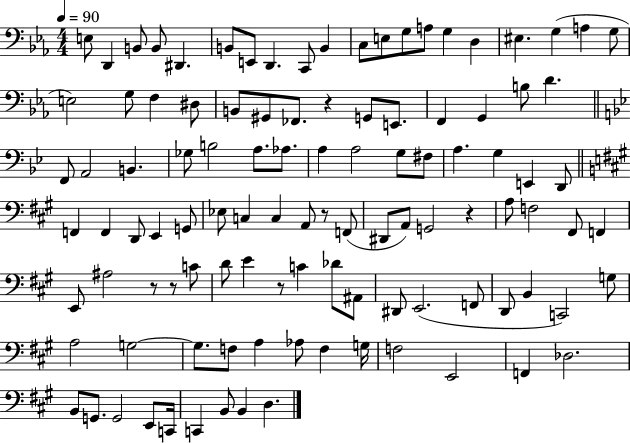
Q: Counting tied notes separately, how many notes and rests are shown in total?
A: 107